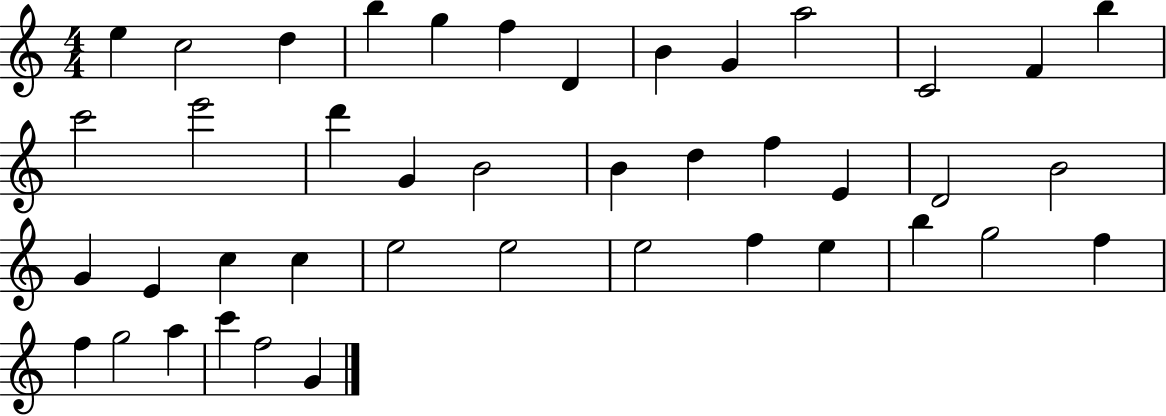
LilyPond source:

{
  \clef treble
  \numericTimeSignature
  \time 4/4
  \key c \major
  e''4 c''2 d''4 | b''4 g''4 f''4 d'4 | b'4 g'4 a''2 | c'2 f'4 b''4 | \break c'''2 e'''2 | d'''4 g'4 b'2 | b'4 d''4 f''4 e'4 | d'2 b'2 | \break g'4 e'4 c''4 c''4 | e''2 e''2 | e''2 f''4 e''4 | b''4 g''2 f''4 | \break f''4 g''2 a''4 | c'''4 f''2 g'4 | \bar "|."
}